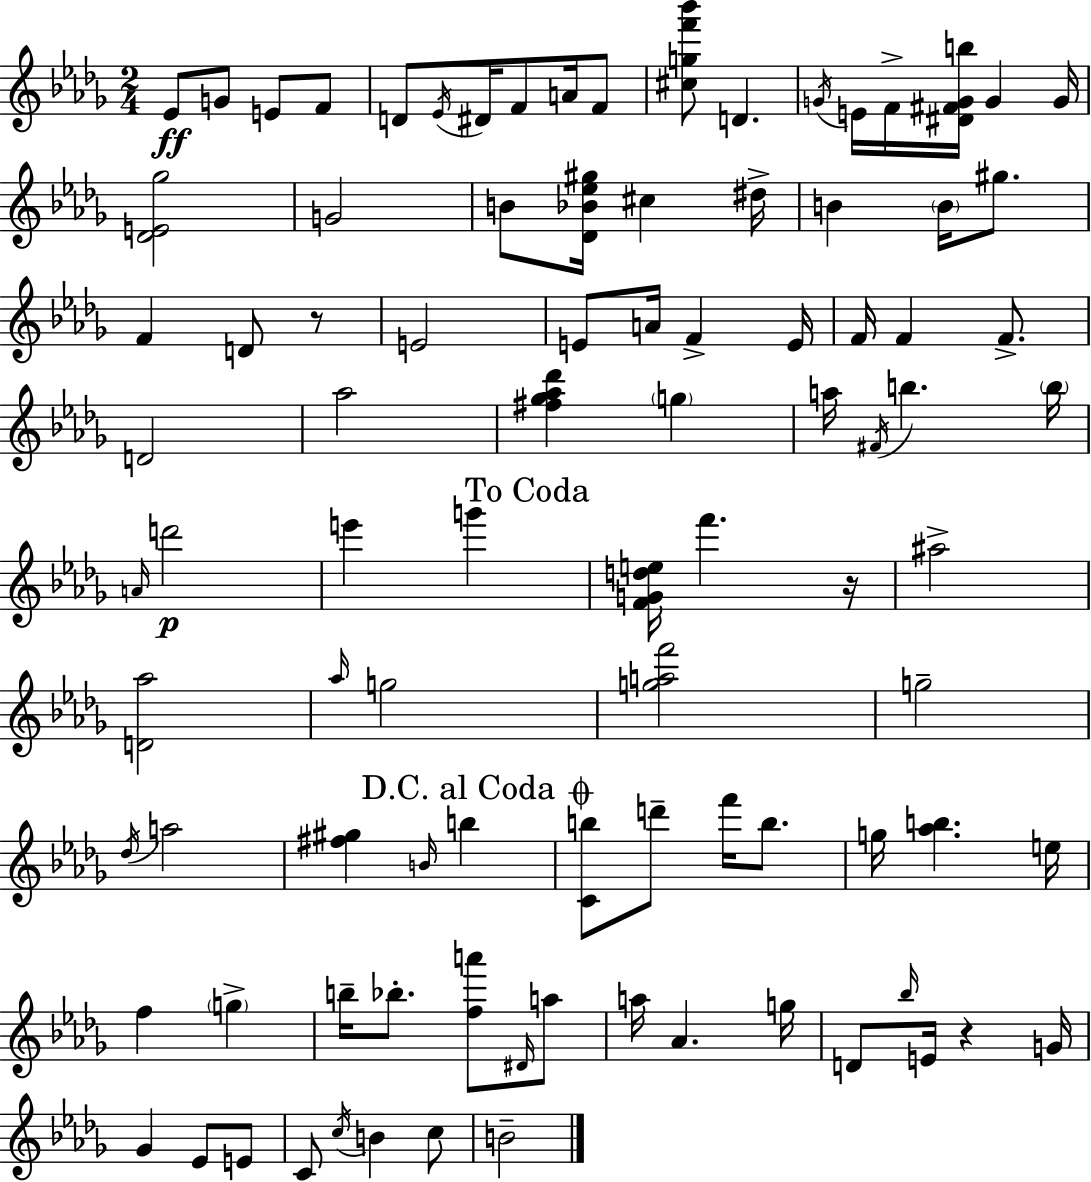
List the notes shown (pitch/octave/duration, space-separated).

Eb4/e G4/e E4/e F4/e D4/e {Eb4/s} D#4/s F4/e A4/s F4/e [C#5,G5,F6,Bb6]/e D4/q. {G4/s} E4/s F4/s [D#4,F#4,G4,B5]/s G4/q G4/s [Db4,E4,Gb5]/h G4/h B4/e [Db4,Bb4,Eb5,G#5]/s C#5/q D#5/s B4/q B4/s G#5/e. F4/q D4/e R/e E4/h E4/e A4/s F4/q E4/s F4/s F4/q F4/e. D4/h Ab5/h [F#5,Gb5,Ab5,Db6]/q G5/q A5/s {F#4/s} B5/q. B5/s {A4/s} D6/h E6/q G6/q [F4,G4,D5,E5]/s F6/q. R/s A#5/h [D4,Ab5]/h {Ab5/s} G5/h [G5,A5,F6]/h G5/h {Db5/s} A5/h [F#5,G#5]/q {B4/s} B5/q [C4,B5]/e D6/e F6/s B5/e. G5/s [Ab5,B5]/q. E5/s F5/q G5/q B5/s Bb5/e. [F5,A6]/e {D#4/s} A5/e A5/s Ab4/q. G5/s D4/e {Bb5/s} E4/s R/q G4/s Gb4/q Eb4/e E4/e C4/e {C5/s} B4/q C5/e B4/h